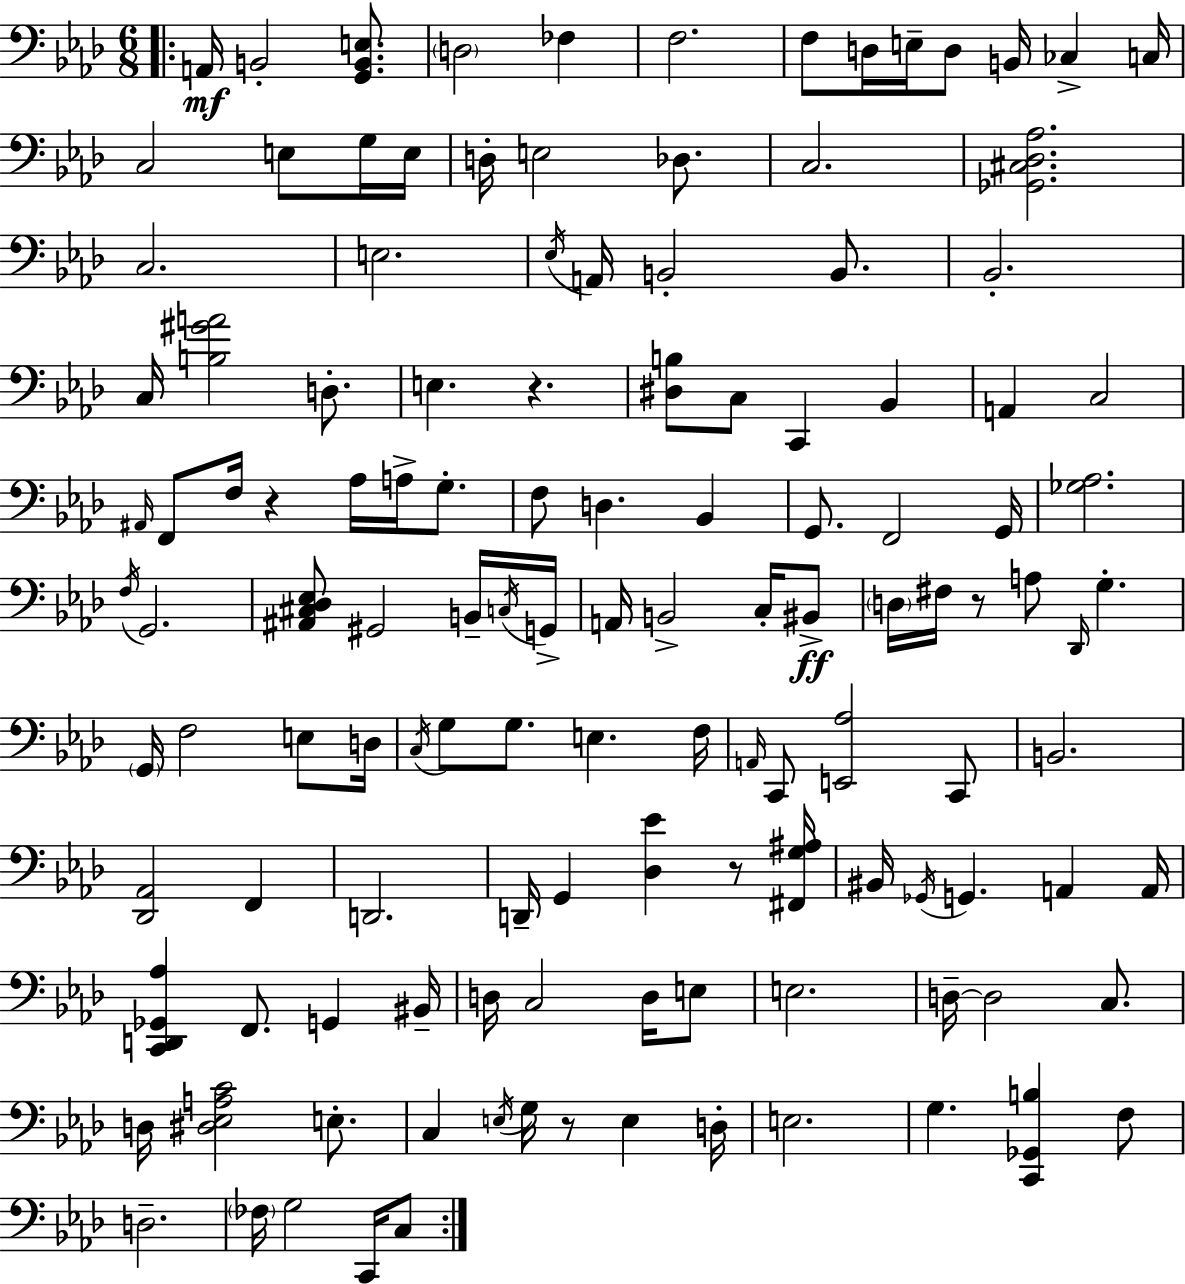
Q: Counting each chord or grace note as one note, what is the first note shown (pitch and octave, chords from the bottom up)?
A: A2